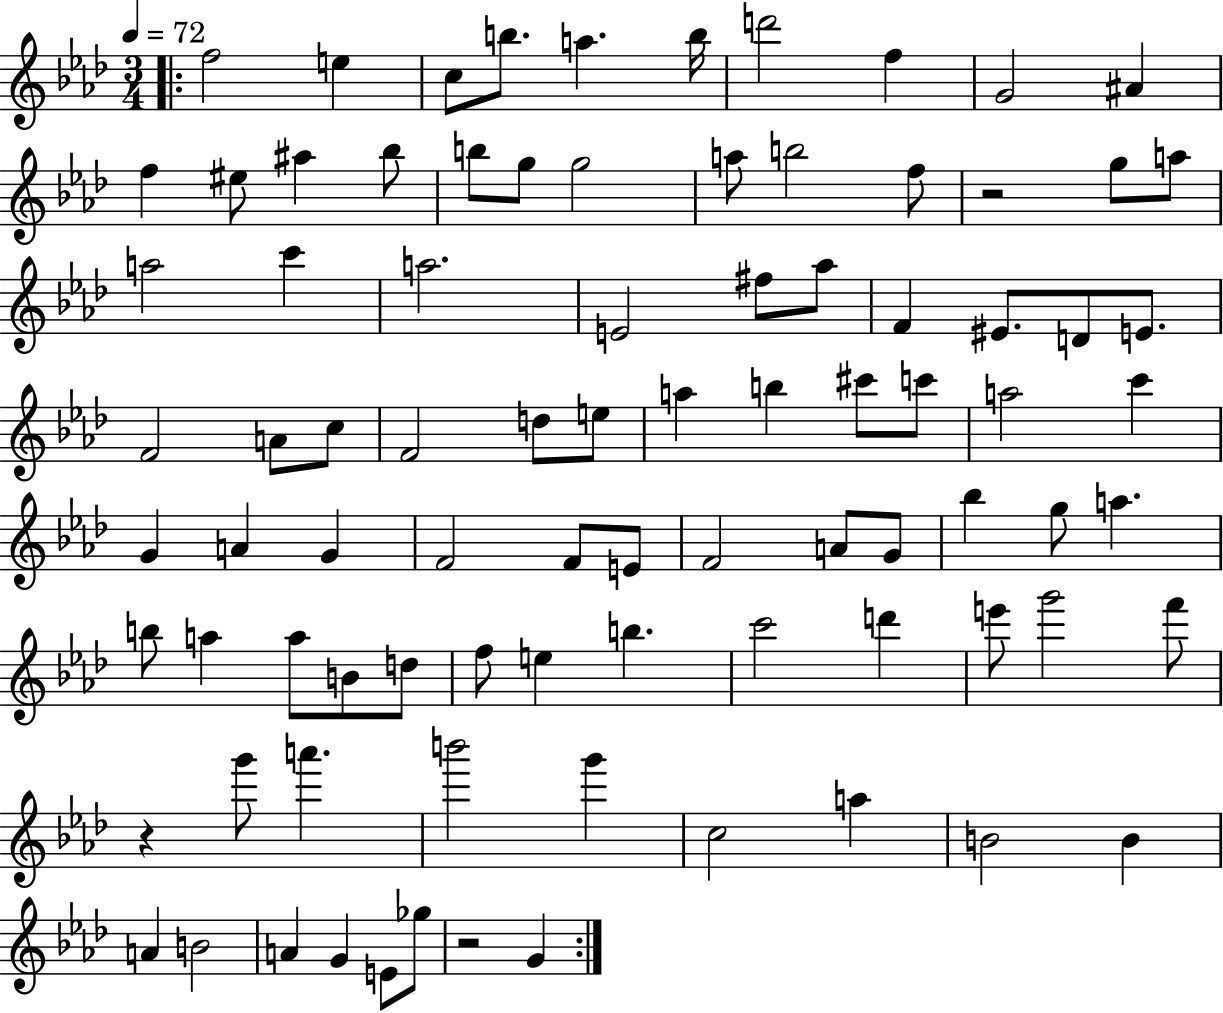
X:1
T:
M:3/4
L:1/8
Q:1/4=72
K:Ab
|: f4 =e2 | c =b3/2 =a3 =b/2 | =d'4 f2 | G4 ^A2 |
f2 ^e ^a2 b | =b g g4 | =a =b4 f | z4 g =a |
=a4 c'2 | =a6 | =E4 ^f a | F2 ^E3/2 =D =E3/2 |
F4 =A c | F4 =d =e | =a2 =b2 ^c' =c' | =a4 c'2 |
G2 =A2 G2 | F4 F =E | F4 =A G | b2 g =a3 |
=b =a2 =a =B =d | f =e2 =b3 | c'4 =d'2 | =e' g'4 f' |
z2 g' =a'3 | =b'4 g'2 | c4 =a2 | =B4 =B2 |
=A2 =B4 | =A2 G2 =E _g | z4 G2 :|